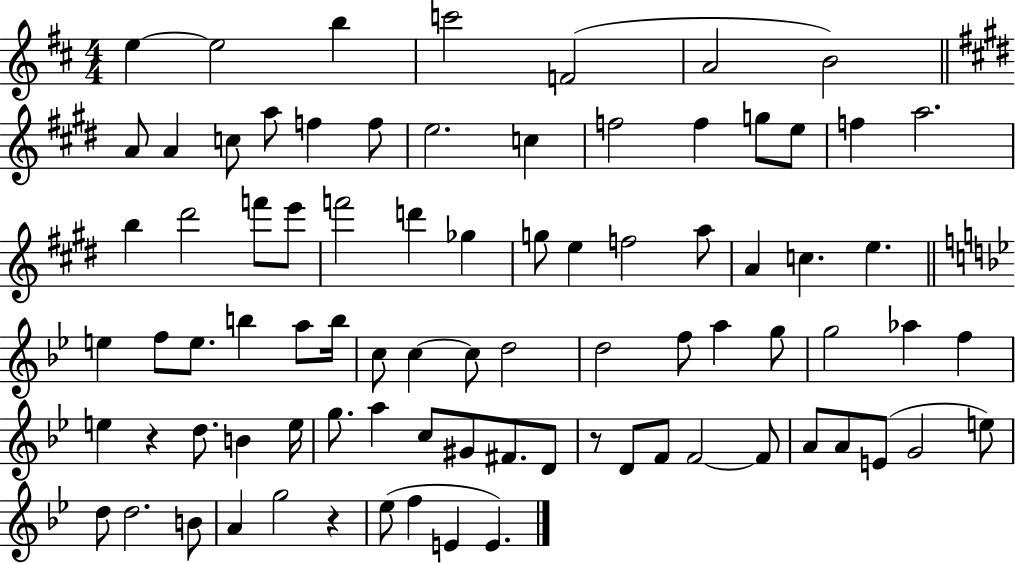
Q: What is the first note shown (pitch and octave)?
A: E5